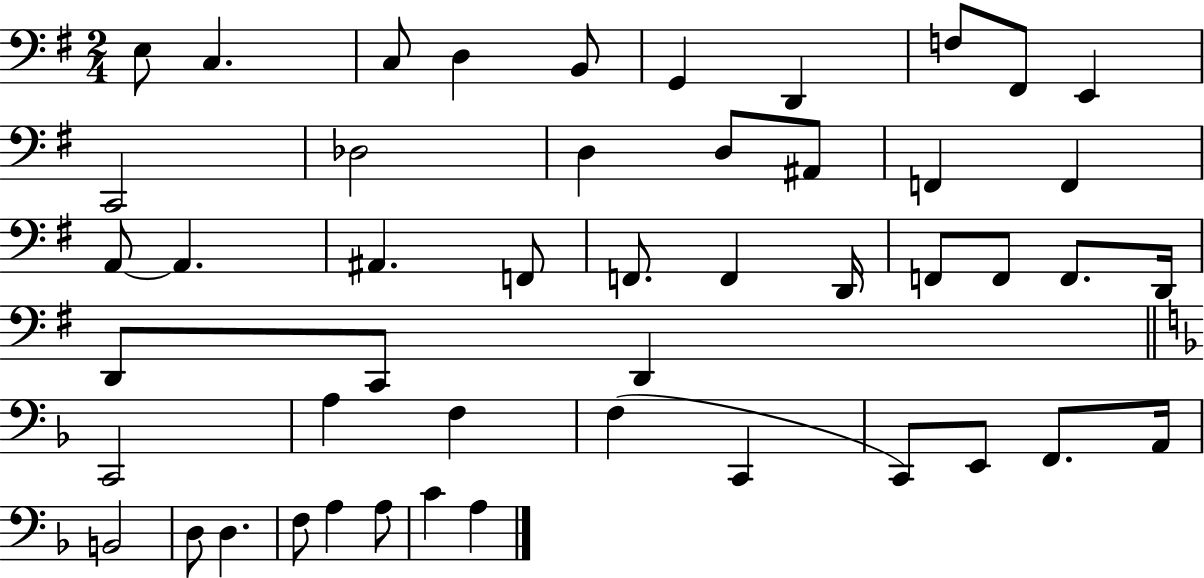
E3/e C3/q. C3/e D3/q B2/e G2/q D2/q F3/e F#2/e E2/q C2/h Db3/h D3/q D3/e A#2/e F2/q F2/q A2/e A2/q. A#2/q. F2/e F2/e. F2/q D2/s F2/e F2/e F2/e. D2/s D2/e C2/e D2/q C2/h A3/q F3/q F3/q C2/q C2/e E2/e F2/e. A2/s B2/h D3/e D3/q. F3/e A3/q A3/e C4/q A3/q